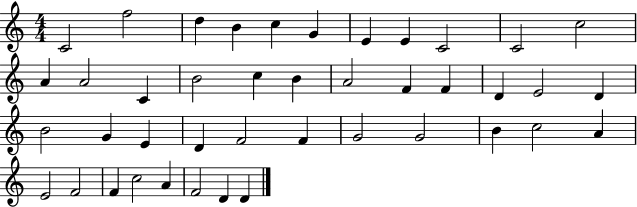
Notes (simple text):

C4/h F5/h D5/q B4/q C5/q G4/q E4/q E4/q C4/h C4/h C5/h A4/q A4/h C4/q B4/h C5/q B4/q A4/h F4/q F4/q D4/q E4/h D4/q B4/h G4/q E4/q D4/q F4/h F4/q G4/h G4/h B4/q C5/h A4/q E4/h F4/h F4/q C5/h A4/q F4/h D4/q D4/q